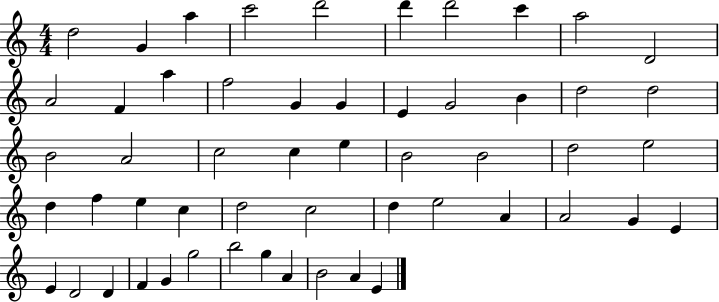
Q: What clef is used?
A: treble